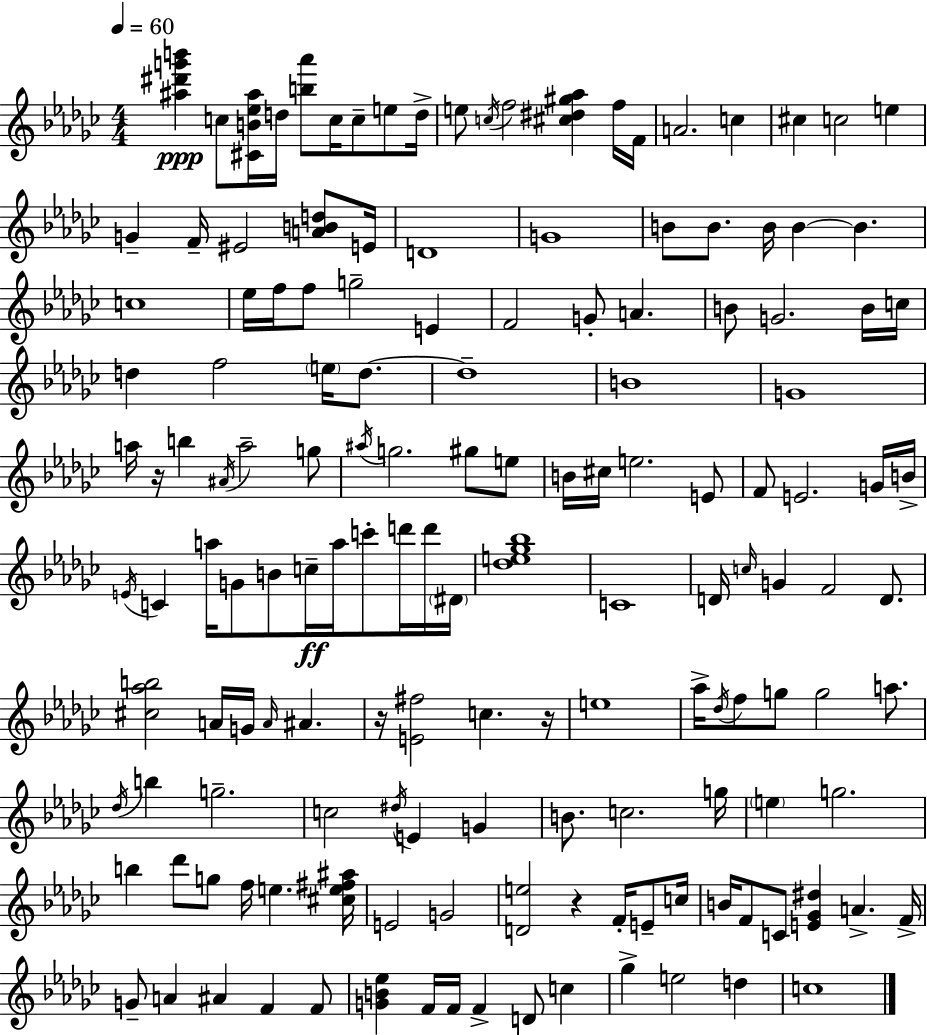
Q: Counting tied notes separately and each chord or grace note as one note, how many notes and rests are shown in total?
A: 150